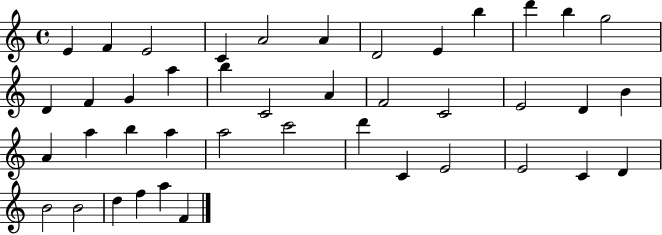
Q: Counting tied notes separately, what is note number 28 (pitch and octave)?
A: A5